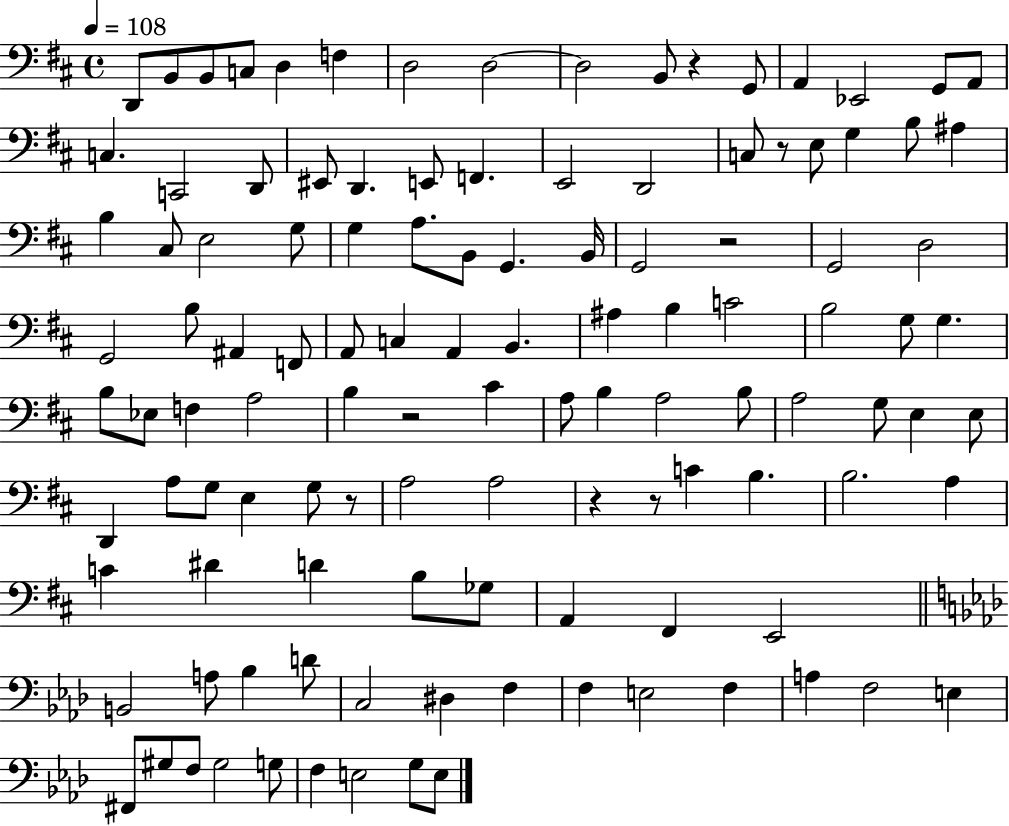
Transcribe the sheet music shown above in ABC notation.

X:1
T:
M:C
L:1/8
Q:1/4=108
K:D clef=bass
D,, B,, B,, =C, D,2 =F,2 | D,4 D,4- | D,4 B,, z2 G,, | A,,2 _E,,4 G,, A,, |
=C,3 =C,,4 D,, | ^E,, D,,3 =E,, =F,,3 | E,,4 D,,4 | =C, z E, G,2 B, ^A,2 |
B,2 C, E,4 G, | G,2 A,3/2 B,, G,,3 B,,/2 | G,,4 z4 | G,,4 D,4 |
G,,4 B, ^A,,2 =F,, | A,, =C,2 A,,2 B,,3 | ^A,2 B,2 =C4 | B,4 G, G,3 |
B, _E, =F,2 A,4 | B,2 z4 C2 | A, B,2 A,4 B, | A,4 G, E,2 E, |
D,,2 A, G, E,2 G, z | A,4 A,4 | z2 z =C2 B,3 | B,6 A,2 |
=C2 ^D2 =D2 B, _G, | A,,2 F,,2 E,,4 ||
K:Ab clef=bass
=B,,4 =A, _B,2 =D | C,4 ^D,2 F,2 | F,2 =E,4 F,2 | =A,2 F,4 =E,2 |
^F,, ^G, =F, ^G,4 =G, | F,2 =E,4 G, =E, |]